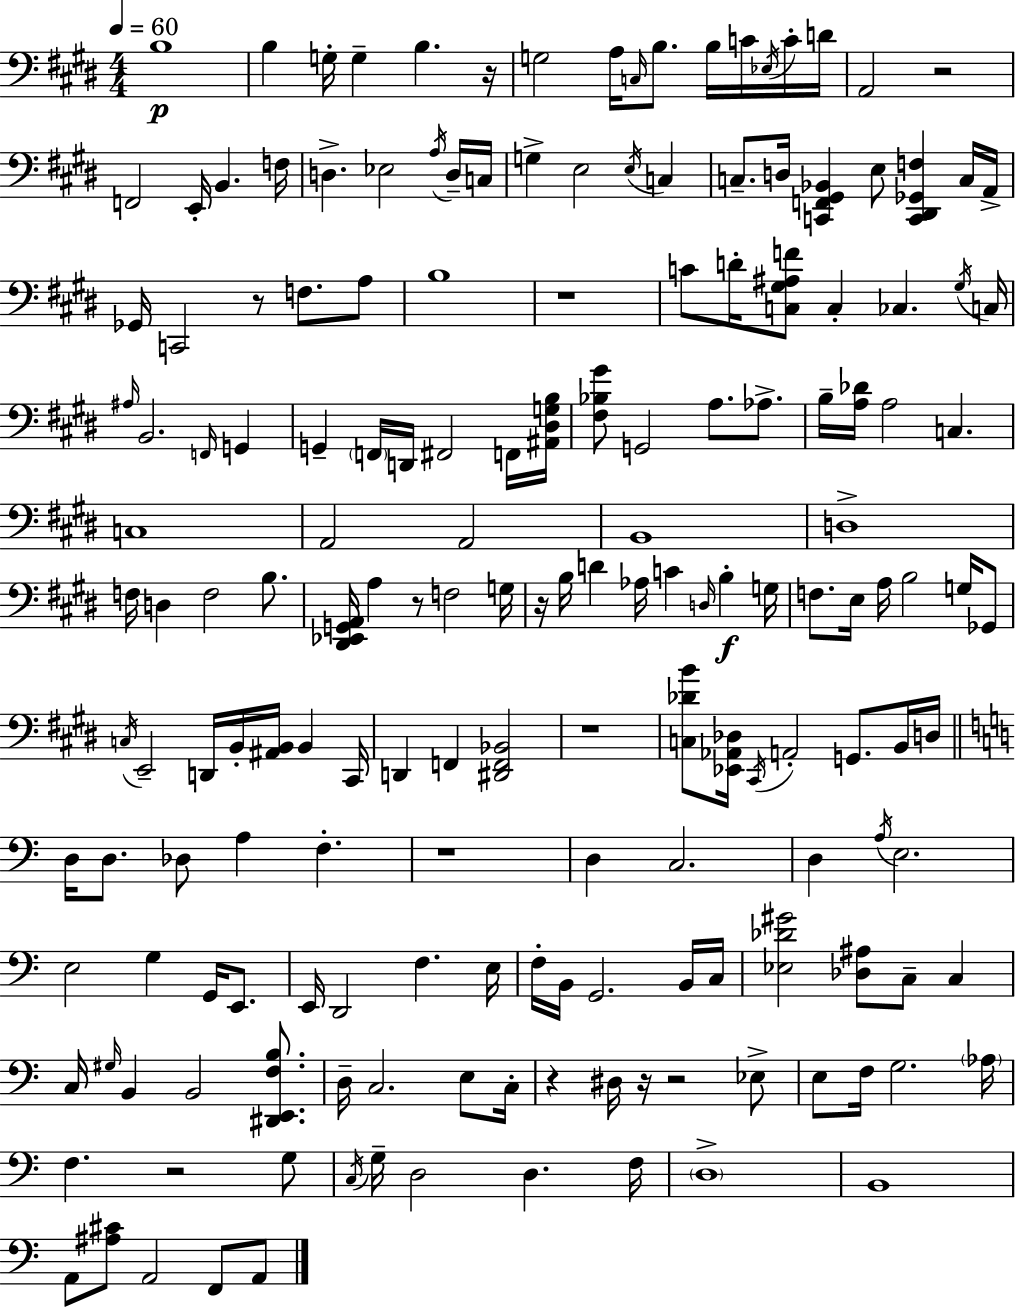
B3/w B3/q G3/s G3/q B3/q. R/s G3/h A3/s {C3/s} B3/e. B3/s C4/s {Eb3/s} C4/s D4/s A2/h R/h F2/h E2/s B2/q. F3/s D3/q. Eb3/h {A3/s} D3/s C3/s G3/q E3/h {E3/s} C3/q C3/e. D3/s [C2,F2,G#2,Bb2]/q E3/e [C2,D#2,Gb2,F3]/q C3/s A2/s Gb2/s C2/h R/e F3/e. A3/e B3/w R/w C4/e D4/s [C3,G#3,A#3,F4]/e C3/q Cb3/q. {G#3/s} C3/s {A#3/s} B2/h. {F2/s} G2/q G2/q F2/s D2/s F#2/h F2/s [A#2,D#3,G3,B3]/s [F#3,Bb3,G#4]/e G2/h A3/e. Ab3/e. B3/s [A3,Db4]/s A3/h C3/q. C3/w A2/h A2/h B2/w D3/w F3/s D3/q F3/h B3/e. [D#2,Eb2,G2,A2]/s A3/q R/e F3/h G3/s R/s B3/s D4/q Ab3/s C4/q {D3/s} B3/q G3/s F3/e. E3/s A3/s B3/h G3/s Gb2/e {C3/s} E2/h D2/s B2/s [A#2,B2]/s B2/q C#2/s D2/q F2/q [D#2,F2,Bb2]/h R/w [C3,Db4,B4]/e [Eb2,Ab2,Db3]/s {C#2/s} A2/h G2/e. B2/s D3/s D3/s D3/e. Db3/e A3/q F3/q. R/w D3/q C3/h. D3/q {A3/s} E3/h. E3/h G3/q G2/s E2/e. E2/s D2/h F3/q. E3/s F3/s B2/s G2/h. B2/s C3/s [Eb3,Db4,G#4]/h [Db3,A#3]/e C3/e C3/q C3/s {G#3/s} B2/q B2/h [D#2,E2,F3,B3]/e. D3/s C3/h. E3/e C3/s R/q D#3/s R/s R/h Eb3/e E3/e F3/s G3/h. Ab3/s F3/q. R/h G3/e {C3/s} G3/s D3/h D3/q. F3/s D3/w B2/w A2/e [A#3,C#4]/e A2/h F2/e A2/e